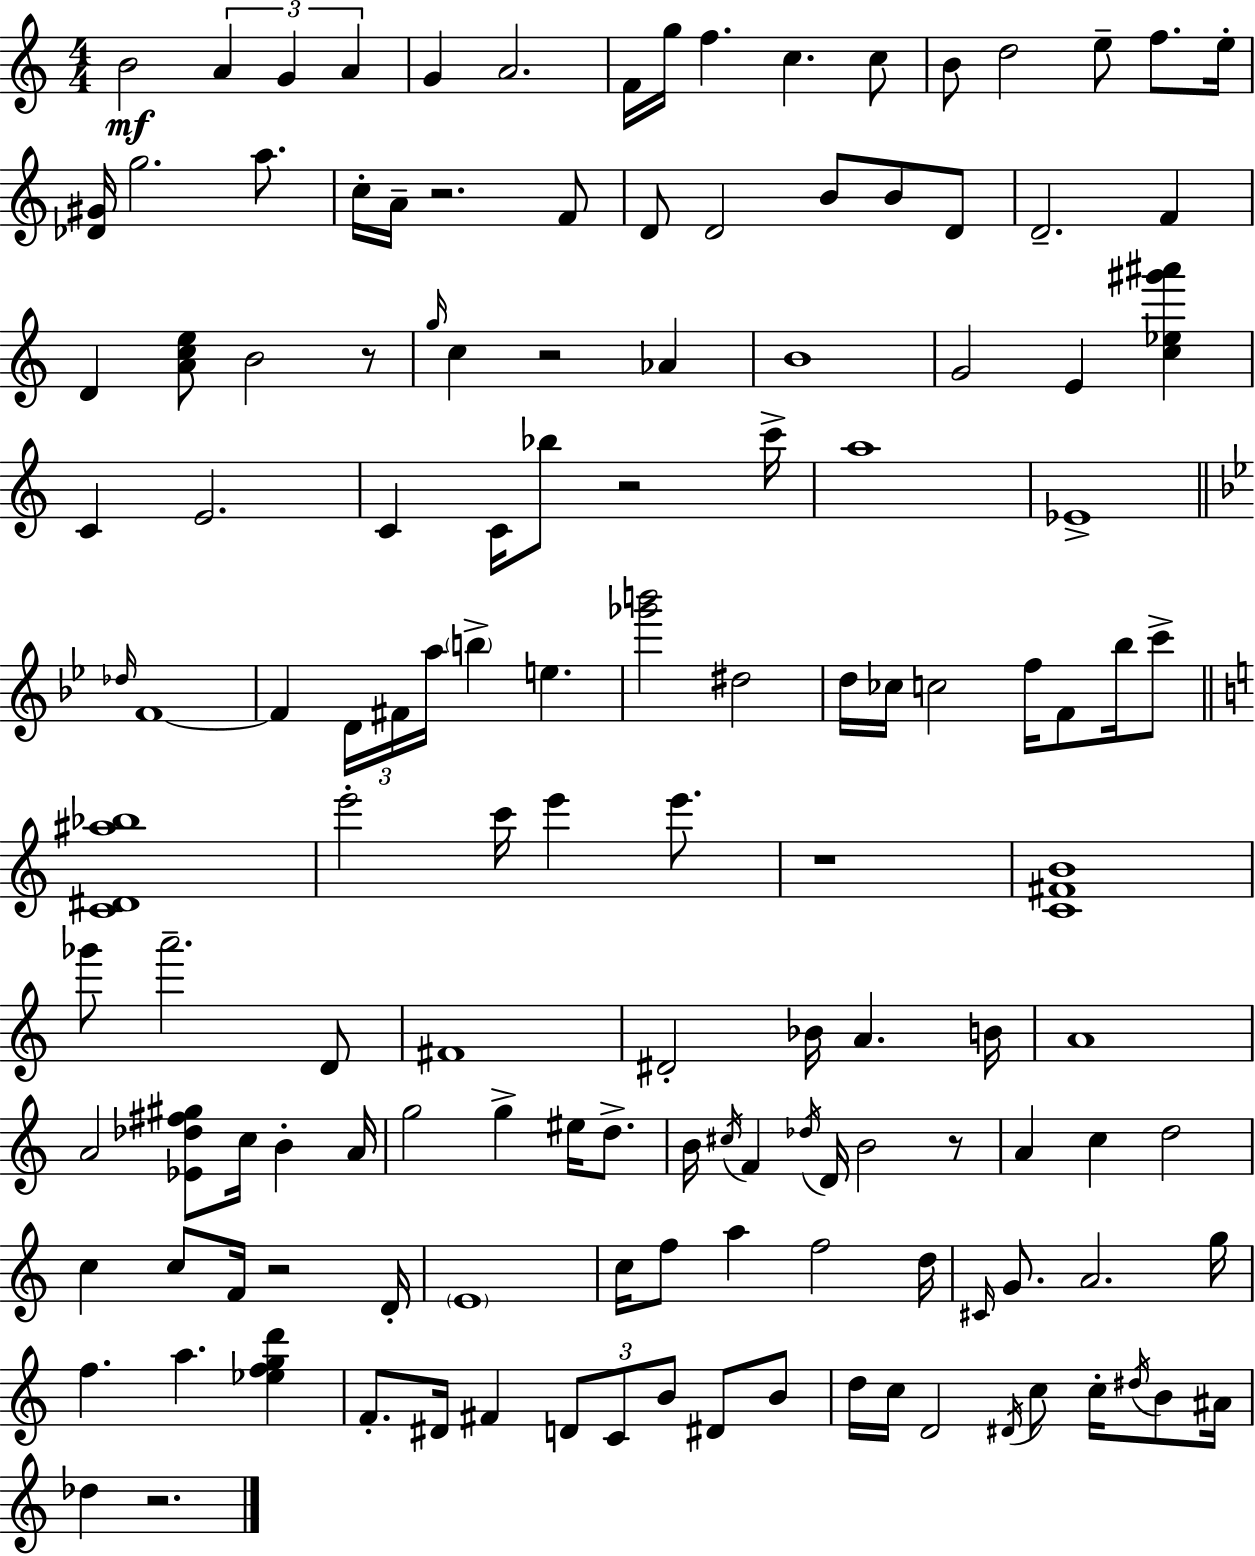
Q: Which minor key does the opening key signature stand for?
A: A minor